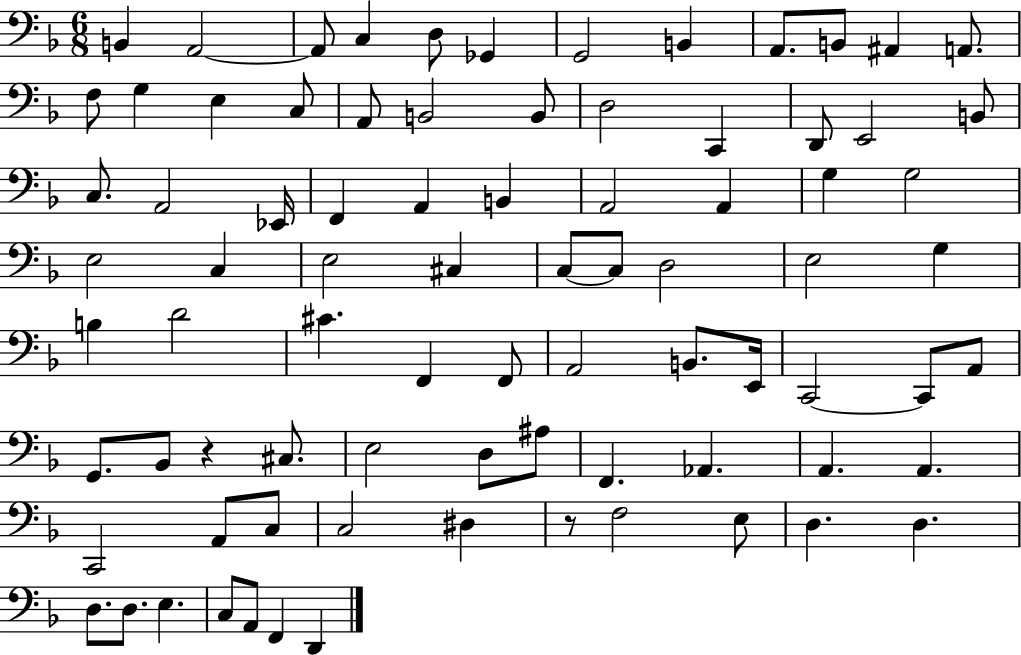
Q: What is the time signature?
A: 6/8